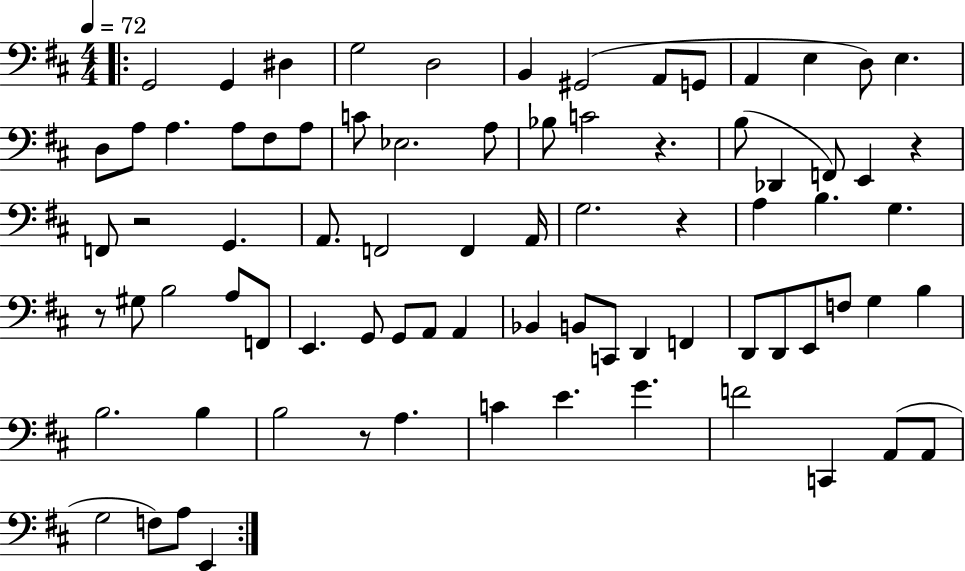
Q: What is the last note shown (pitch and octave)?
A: E2